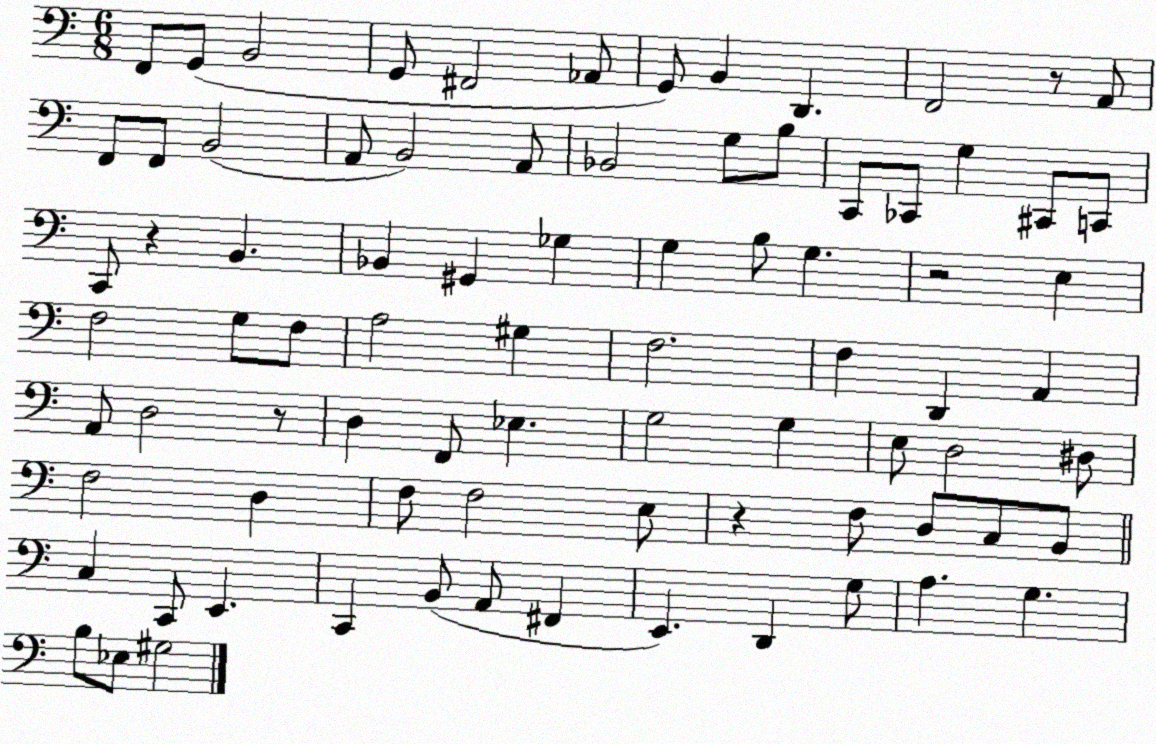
X:1
T:
M:6/8
L:1/8
K:C clef=bass
F,, (G,, B,,4 | G,, ^F,,4 _A,, | G,,) B,,2 D,,3 | F,,4 z A,, |
F,, F,, (B,,4 | A,, B,,4) A,, | _B,,4 G, =B, | C,, _C,, G,2 ^C,, =C,, |
C,, z2 B,,3 | _B,,2 ^G,,2 _G,2 | G,2 B, G,3 | z4 E,2 |
F,4 G, F, | A,4 ^G,2 | F,6 | F,2 D,,2 A,,2 |
A,, D,4 z | D,2 F,, _E,3 | G,4 G,2 | E, D,4 ^D, |
F,4 D,2 | F, F,4 E, | z2 F, D, C, B,, ||
K:Am clef=bass
C,2 C,, E,,3 | C,,2 (B,, A,, ^F,,2 | E,,3) D,,2 G, | A,3 G,3 |
B, _E, ^G,4 |]